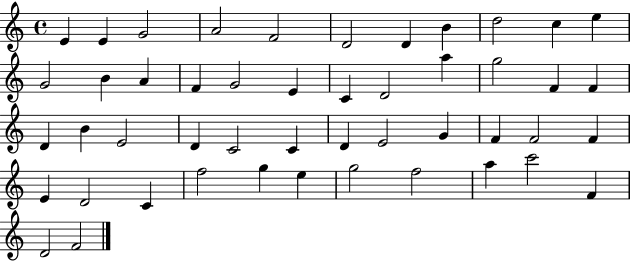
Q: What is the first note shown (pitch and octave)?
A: E4